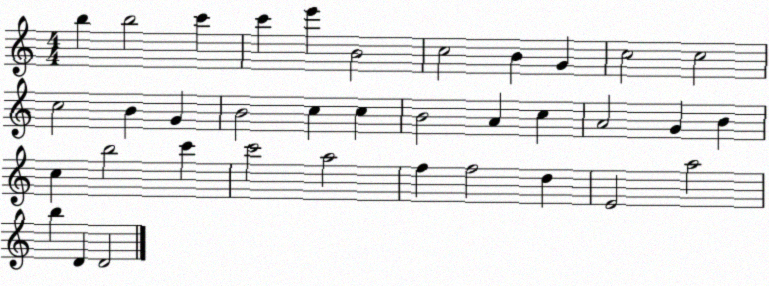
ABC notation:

X:1
T:
M:4/4
L:1/8
K:C
b2 b4 c'2 | c'2 e'2 B4 | c4 B2 G2 | c4 c4 |
c4 B2 G2 | B4 c2 c2 | B4 A2 c2 | A4 G2 B2 |
c2 b4 c'2 | c'4 a4 | f2 f4 d2 | E4 a4 |
b2 D2 D4 |]